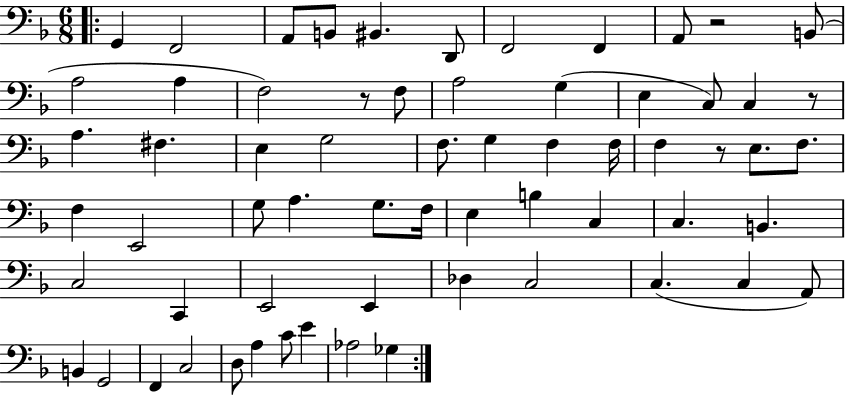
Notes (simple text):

G2/q F2/h A2/e B2/e B#2/q. D2/e F2/h F2/q A2/e R/h B2/e A3/h A3/q F3/h R/e F3/e A3/h G3/q E3/q C3/e C3/q R/e A3/q. F#3/q. E3/q G3/h F3/e. G3/q F3/q F3/s F3/q R/e E3/e. F3/e. F3/q E2/h G3/e A3/q. G3/e. F3/s E3/q B3/q C3/q C3/q. B2/q. C3/h C2/q E2/h E2/q Db3/q C3/h C3/q. C3/q A2/e B2/q G2/h F2/q C3/h D3/e A3/q C4/e E4/q Ab3/h Gb3/q